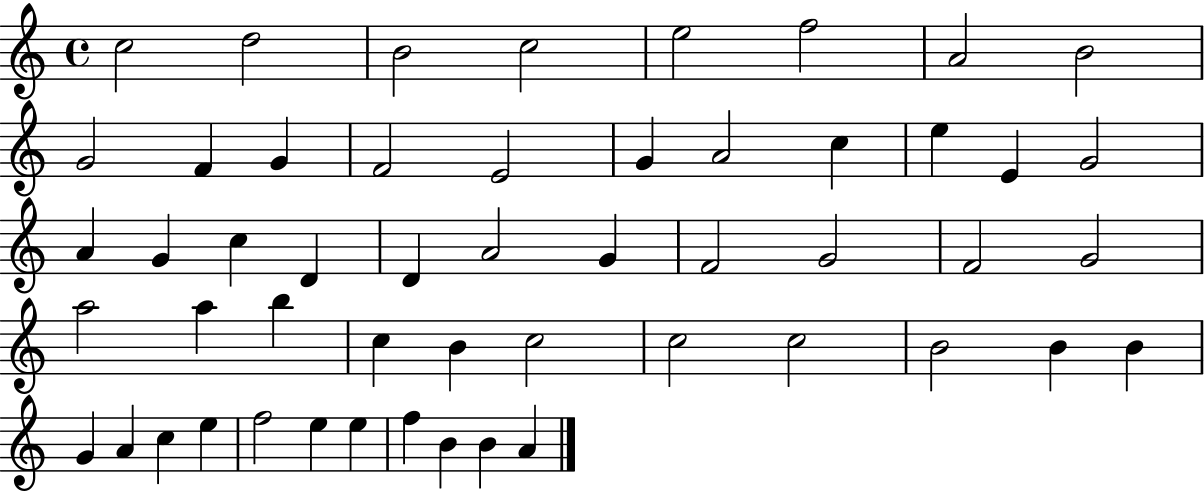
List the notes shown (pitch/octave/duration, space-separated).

C5/h D5/h B4/h C5/h E5/h F5/h A4/h B4/h G4/h F4/q G4/q F4/h E4/h G4/q A4/h C5/q E5/q E4/q G4/h A4/q G4/q C5/q D4/q D4/q A4/h G4/q F4/h G4/h F4/h G4/h A5/h A5/q B5/q C5/q B4/q C5/h C5/h C5/h B4/h B4/q B4/q G4/q A4/q C5/q E5/q F5/h E5/q E5/q F5/q B4/q B4/q A4/q